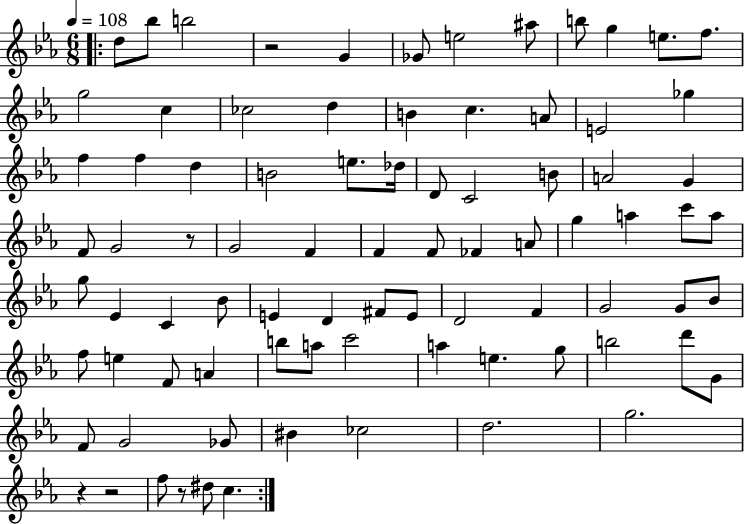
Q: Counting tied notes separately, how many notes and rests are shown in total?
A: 84